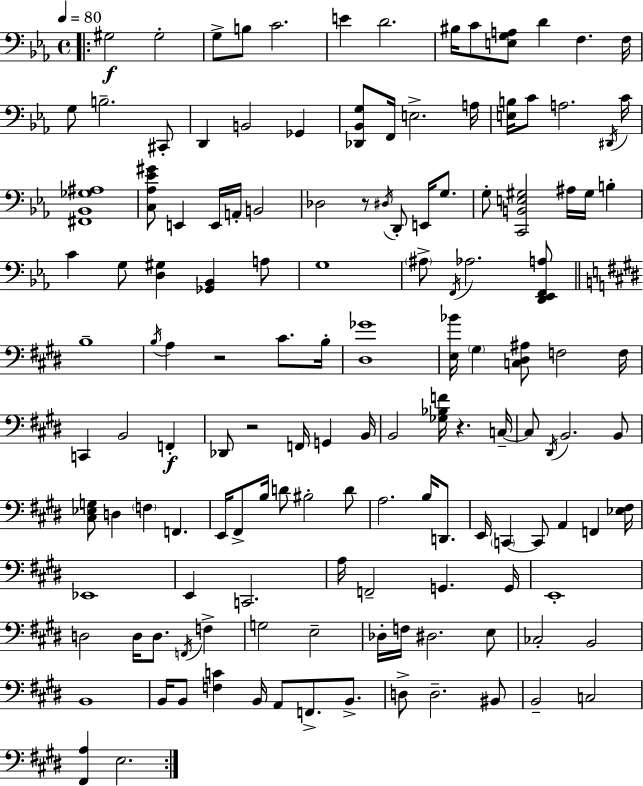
G#3/h G#3/h G3/e B3/e C4/h. E4/q D4/h. B#3/s C4/e [E3,G3,A3]/e D4/q F3/q. F3/s G3/e B3/h. C#2/e D2/q B2/h Gb2/q [Db2,Bb2,G3]/e F2/s E3/h. A3/s [E3,B3]/s C4/e A3/h. {D#2/s} C4/s [F#2,Bb2,Gb3,A#3]/w [C3,Ab3,Eb4,G#4]/e E2/q E2/s A2/s B2/h Db3/h R/e {D#3/s} D2/e E2/s G3/e. G3/e [C2,B2,E3,G#3]/h A#3/s G#3/s B3/q C4/q G3/e [D3,G#3]/q [Gb2,Bb2]/q A3/e G3/w A#3/e {F2/s} Ab3/h. [D2,Eb2,F2,A3]/e B3/w {B3/s} A3/q R/h C#4/e. B3/s [D#3,Gb4]/w [E3,Bb4]/s G#3/q [C3,D#3,A#3]/e F3/h F3/s C2/q B2/h F2/q Db2/e R/h F2/s G2/q B2/s B2/h [Gb3,Bb3,F4]/s R/q. C3/s C3/e {D#2/s} B2/h. B2/e [C#3,Eb3,G3]/e D3/q F3/q F2/q. E2/s F#2/e B3/s D4/e B#3/h D4/e A3/h. B3/s D2/e. E2/s C2/q C2/e A2/q F2/q [Eb3,F#3]/s Eb2/w E2/q C2/h. A3/s F2/h G2/q. G2/s E2/w D3/h D3/s D3/e. {F2/s} F3/q G3/h E3/h Db3/s F3/s D#3/h. E3/e Cb3/h B2/h B2/w B2/s B2/e [F3,C4]/q B2/s A2/e F2/e. B2/e. D3/e D3/h. B#2/e B2/h C3/h [F#2,A3]/q E3/h.